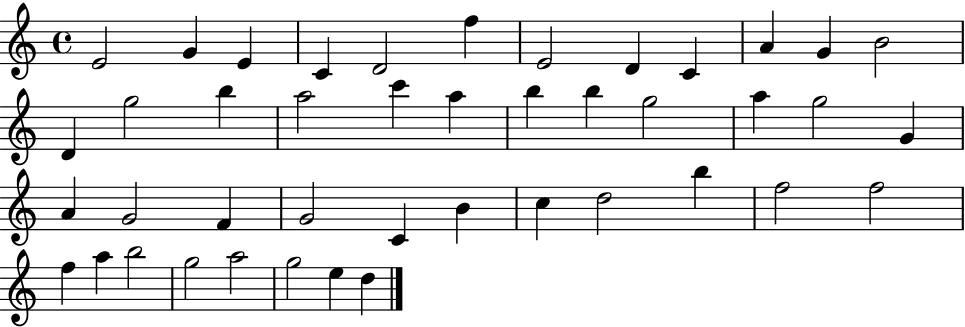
{
  \clef treble
  \time 4/4
  \defaultTimeSignature
  \key c \major
  e'2 g'4 e'4 | c'4 d'2 f''4 | e'2 d'4 c'4 | a'4 g'4 b'2 | \break d'4 g''2 b''4 | a''2 c'''4 a''4 | b''4 b''4 g''2 | a''4 g''2 g'4 | \break a'4 g'2 f'4 | g'2 c'4 b'4 | c''4 d''2 b''4 | f''2 f''2 | \break f''4 a''4 b''2 | g''2 a''2 | g''2 e''4 d''4 | \bar "|."
}